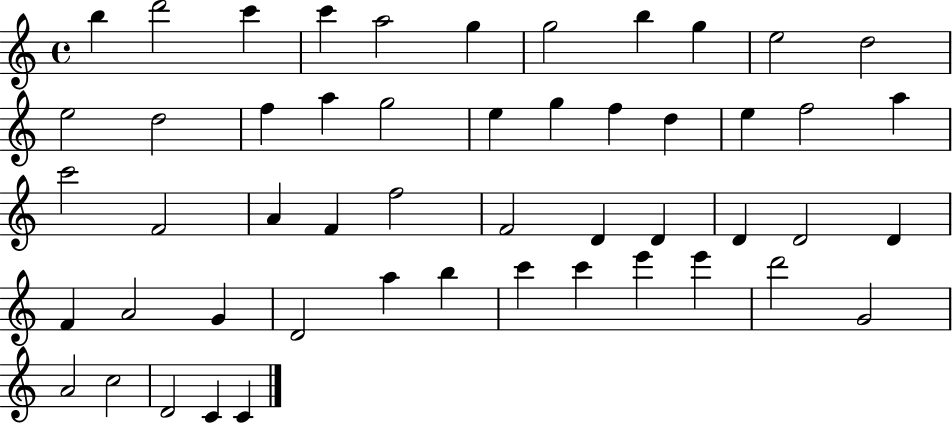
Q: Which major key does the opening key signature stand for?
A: C major